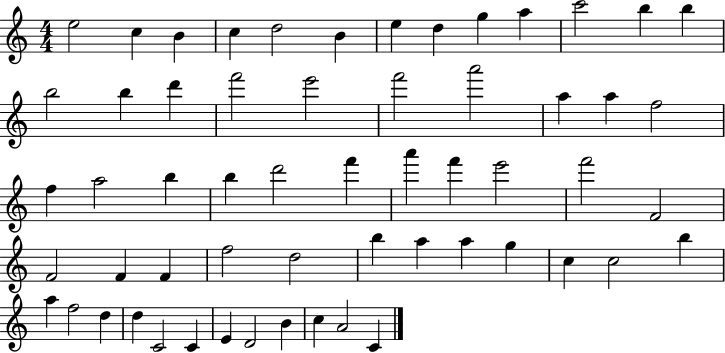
X:1
T:
M:4/4
L:1/8
K:C
e4 c2 B2 | c2 d4 B2 | e2 d2 g2 a2 | c'4 b2 b2 |
b4 b2 d'2 | f'4 e'4 | f'4 a'4 | a2 a2 f4 |
f2 a4 b2 | b2 d'4 f'2 | a'2 f'2 e'4 | f'4 F4 |
F4 F2 F2 | f4 d4 | b2 a2 a2 g2 | c2 c4 b2 |
a2 f4 d2 | d2 C4 C2 | E2 D4 B2 | c2 A4 C2 |]